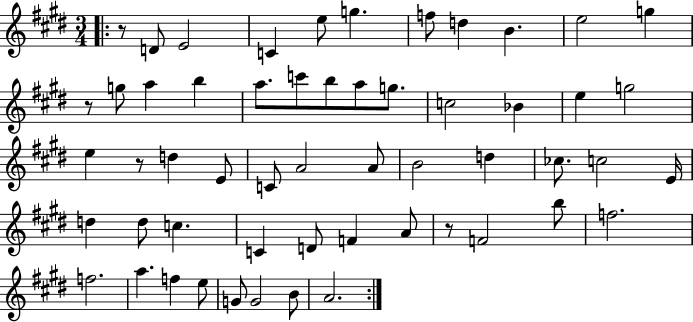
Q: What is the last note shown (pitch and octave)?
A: A4